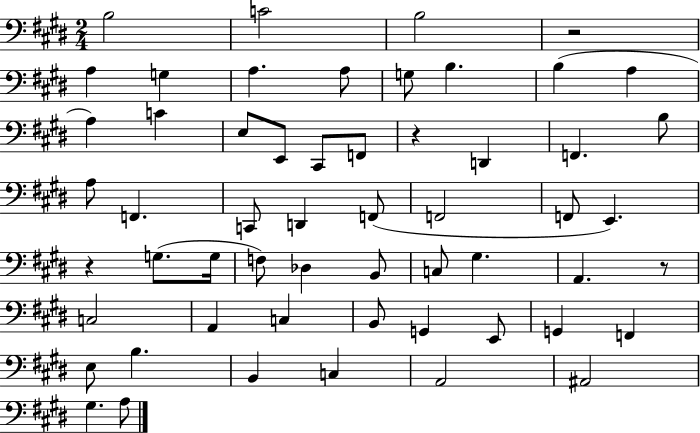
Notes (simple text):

B3/h C4/h B3/h R/h A3/q G3/q A3/q. A3/e G3/e B3/q. B3/q A3/q A3/q C4/q E3/e E2/e C#2/e F2/e R/q D2/q F2/q. B3/e A3/e F2/q. C2/e D2/q F2/e F2/h F2/e E2/q. R/q G3/e. G3/s F3/e Db3/q B2/e C3/e G#3/q. A2/q. R/e C3/h A2/q C3/q B2/e G2/q E2/e G2/q F2/q E3/e B3/q. B2/q C3/q A2/h A#2/h G#3/q. A3/e